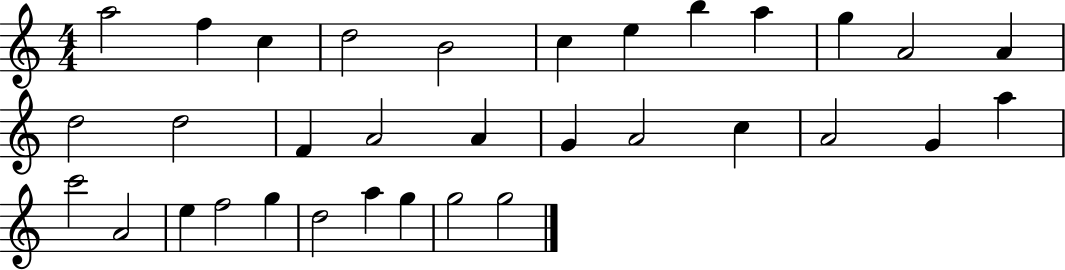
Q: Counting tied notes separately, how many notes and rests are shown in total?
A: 33